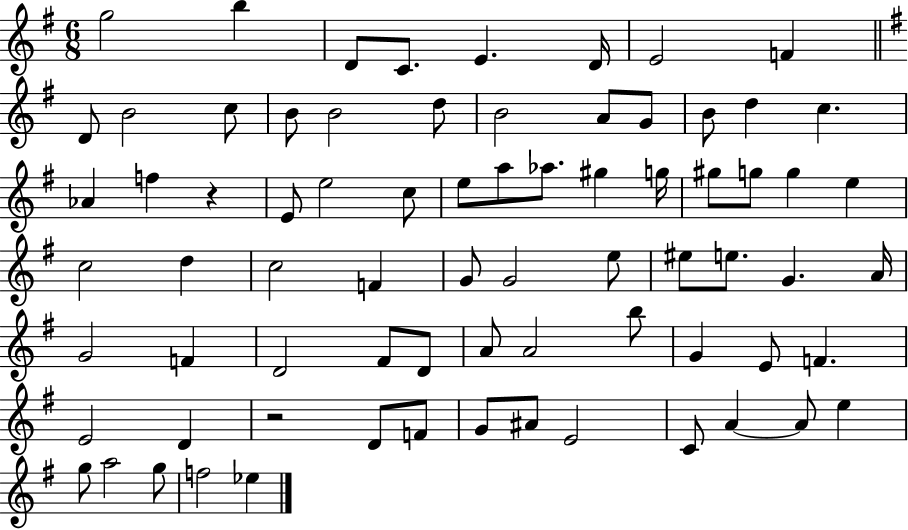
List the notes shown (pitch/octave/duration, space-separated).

G5/h B5/q D4/e C4/e. E4/q. D4/s E4/h F4/q D4/e B4/h C5/e B4/e B4/h D5/e B4/h A4/e G4/e B4/e D5/q C5/q. Ab4/q F5/q R/q E4/e E5/h C5/e E5/e A5/e Ab5/e. G#5/q G5/s G#5/e G5/e G5/q E5/q C5/h D5/q C5/h F4/q G4/e G4/h E5/e E#5/e E5/e. G4/q. A4/s G4/h F4/q D4/h F#4/e D4/e A4/e A4/h B5/e G4/q E4/e F4/q. E4/h D4/q R/h D4/e F4/e G4/e A#4/e E4/h C4/e A4/q A4/e E5/q G5/e A5/h G5/e F5/h Eb5/q